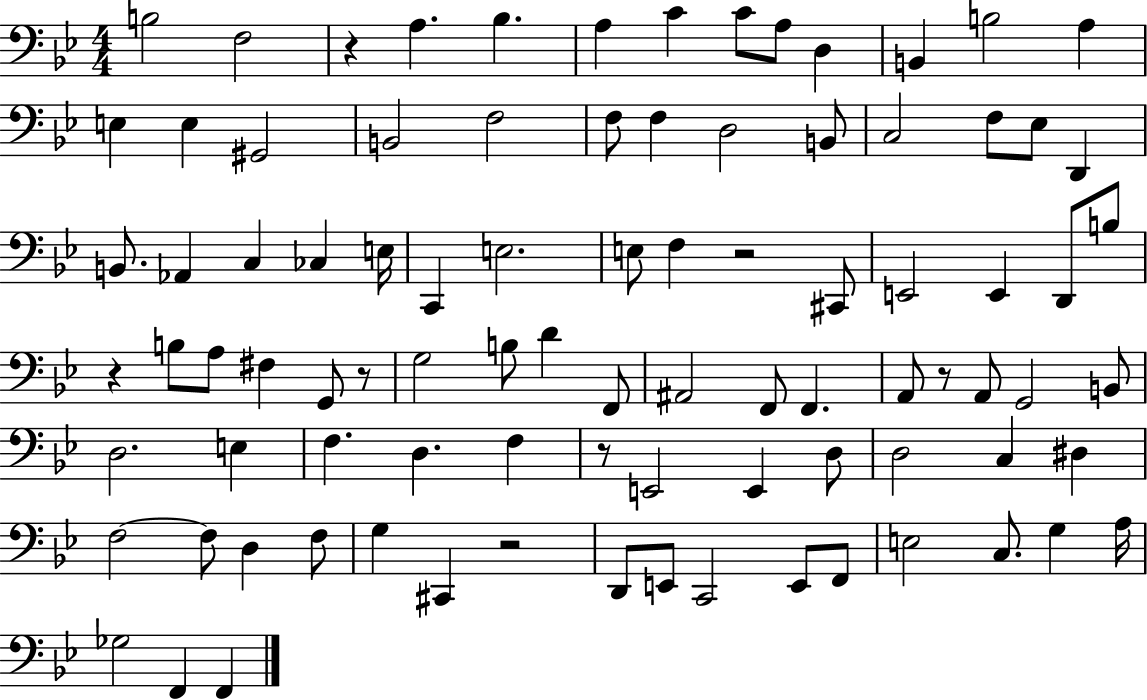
{
  \clef bass
  \numericTimeSignature
  \time 4/4
  \key bes \major
  b2 f2 | r4 a4. bes4. | a4 c'4 c'8 a8 d4 | b,4 b2 a4 | \break e4 e4 gis,2 | b,2 f2 | f8 f4 d2 b,8 | c2 f8 ees8 d,4 | \break b,8. aes,4 c4 ces4 e16 | c,4 e2. | e8 f4 r2 cis,8 | e,2 e,4 d,8 b8 | \break r4 b8 a8 fis4 g,8 r8 | g2 b8 d'4 f,8 | ais,2 f,8 f,4. | a,8 r8 a,8 g,2 b,8 | \break d2. e4 | f4. d4. f4 | r8 e,2 e,4 d8 | d2 c4 dis4 | \break f2~ f8 d4 f8 | g4 cis,4 r2 | d,8 e,8 c,2 e,8 f,8 | e2 c8. g4 a16 | \break ges2 f,4 f,4 | \bar "|."
}